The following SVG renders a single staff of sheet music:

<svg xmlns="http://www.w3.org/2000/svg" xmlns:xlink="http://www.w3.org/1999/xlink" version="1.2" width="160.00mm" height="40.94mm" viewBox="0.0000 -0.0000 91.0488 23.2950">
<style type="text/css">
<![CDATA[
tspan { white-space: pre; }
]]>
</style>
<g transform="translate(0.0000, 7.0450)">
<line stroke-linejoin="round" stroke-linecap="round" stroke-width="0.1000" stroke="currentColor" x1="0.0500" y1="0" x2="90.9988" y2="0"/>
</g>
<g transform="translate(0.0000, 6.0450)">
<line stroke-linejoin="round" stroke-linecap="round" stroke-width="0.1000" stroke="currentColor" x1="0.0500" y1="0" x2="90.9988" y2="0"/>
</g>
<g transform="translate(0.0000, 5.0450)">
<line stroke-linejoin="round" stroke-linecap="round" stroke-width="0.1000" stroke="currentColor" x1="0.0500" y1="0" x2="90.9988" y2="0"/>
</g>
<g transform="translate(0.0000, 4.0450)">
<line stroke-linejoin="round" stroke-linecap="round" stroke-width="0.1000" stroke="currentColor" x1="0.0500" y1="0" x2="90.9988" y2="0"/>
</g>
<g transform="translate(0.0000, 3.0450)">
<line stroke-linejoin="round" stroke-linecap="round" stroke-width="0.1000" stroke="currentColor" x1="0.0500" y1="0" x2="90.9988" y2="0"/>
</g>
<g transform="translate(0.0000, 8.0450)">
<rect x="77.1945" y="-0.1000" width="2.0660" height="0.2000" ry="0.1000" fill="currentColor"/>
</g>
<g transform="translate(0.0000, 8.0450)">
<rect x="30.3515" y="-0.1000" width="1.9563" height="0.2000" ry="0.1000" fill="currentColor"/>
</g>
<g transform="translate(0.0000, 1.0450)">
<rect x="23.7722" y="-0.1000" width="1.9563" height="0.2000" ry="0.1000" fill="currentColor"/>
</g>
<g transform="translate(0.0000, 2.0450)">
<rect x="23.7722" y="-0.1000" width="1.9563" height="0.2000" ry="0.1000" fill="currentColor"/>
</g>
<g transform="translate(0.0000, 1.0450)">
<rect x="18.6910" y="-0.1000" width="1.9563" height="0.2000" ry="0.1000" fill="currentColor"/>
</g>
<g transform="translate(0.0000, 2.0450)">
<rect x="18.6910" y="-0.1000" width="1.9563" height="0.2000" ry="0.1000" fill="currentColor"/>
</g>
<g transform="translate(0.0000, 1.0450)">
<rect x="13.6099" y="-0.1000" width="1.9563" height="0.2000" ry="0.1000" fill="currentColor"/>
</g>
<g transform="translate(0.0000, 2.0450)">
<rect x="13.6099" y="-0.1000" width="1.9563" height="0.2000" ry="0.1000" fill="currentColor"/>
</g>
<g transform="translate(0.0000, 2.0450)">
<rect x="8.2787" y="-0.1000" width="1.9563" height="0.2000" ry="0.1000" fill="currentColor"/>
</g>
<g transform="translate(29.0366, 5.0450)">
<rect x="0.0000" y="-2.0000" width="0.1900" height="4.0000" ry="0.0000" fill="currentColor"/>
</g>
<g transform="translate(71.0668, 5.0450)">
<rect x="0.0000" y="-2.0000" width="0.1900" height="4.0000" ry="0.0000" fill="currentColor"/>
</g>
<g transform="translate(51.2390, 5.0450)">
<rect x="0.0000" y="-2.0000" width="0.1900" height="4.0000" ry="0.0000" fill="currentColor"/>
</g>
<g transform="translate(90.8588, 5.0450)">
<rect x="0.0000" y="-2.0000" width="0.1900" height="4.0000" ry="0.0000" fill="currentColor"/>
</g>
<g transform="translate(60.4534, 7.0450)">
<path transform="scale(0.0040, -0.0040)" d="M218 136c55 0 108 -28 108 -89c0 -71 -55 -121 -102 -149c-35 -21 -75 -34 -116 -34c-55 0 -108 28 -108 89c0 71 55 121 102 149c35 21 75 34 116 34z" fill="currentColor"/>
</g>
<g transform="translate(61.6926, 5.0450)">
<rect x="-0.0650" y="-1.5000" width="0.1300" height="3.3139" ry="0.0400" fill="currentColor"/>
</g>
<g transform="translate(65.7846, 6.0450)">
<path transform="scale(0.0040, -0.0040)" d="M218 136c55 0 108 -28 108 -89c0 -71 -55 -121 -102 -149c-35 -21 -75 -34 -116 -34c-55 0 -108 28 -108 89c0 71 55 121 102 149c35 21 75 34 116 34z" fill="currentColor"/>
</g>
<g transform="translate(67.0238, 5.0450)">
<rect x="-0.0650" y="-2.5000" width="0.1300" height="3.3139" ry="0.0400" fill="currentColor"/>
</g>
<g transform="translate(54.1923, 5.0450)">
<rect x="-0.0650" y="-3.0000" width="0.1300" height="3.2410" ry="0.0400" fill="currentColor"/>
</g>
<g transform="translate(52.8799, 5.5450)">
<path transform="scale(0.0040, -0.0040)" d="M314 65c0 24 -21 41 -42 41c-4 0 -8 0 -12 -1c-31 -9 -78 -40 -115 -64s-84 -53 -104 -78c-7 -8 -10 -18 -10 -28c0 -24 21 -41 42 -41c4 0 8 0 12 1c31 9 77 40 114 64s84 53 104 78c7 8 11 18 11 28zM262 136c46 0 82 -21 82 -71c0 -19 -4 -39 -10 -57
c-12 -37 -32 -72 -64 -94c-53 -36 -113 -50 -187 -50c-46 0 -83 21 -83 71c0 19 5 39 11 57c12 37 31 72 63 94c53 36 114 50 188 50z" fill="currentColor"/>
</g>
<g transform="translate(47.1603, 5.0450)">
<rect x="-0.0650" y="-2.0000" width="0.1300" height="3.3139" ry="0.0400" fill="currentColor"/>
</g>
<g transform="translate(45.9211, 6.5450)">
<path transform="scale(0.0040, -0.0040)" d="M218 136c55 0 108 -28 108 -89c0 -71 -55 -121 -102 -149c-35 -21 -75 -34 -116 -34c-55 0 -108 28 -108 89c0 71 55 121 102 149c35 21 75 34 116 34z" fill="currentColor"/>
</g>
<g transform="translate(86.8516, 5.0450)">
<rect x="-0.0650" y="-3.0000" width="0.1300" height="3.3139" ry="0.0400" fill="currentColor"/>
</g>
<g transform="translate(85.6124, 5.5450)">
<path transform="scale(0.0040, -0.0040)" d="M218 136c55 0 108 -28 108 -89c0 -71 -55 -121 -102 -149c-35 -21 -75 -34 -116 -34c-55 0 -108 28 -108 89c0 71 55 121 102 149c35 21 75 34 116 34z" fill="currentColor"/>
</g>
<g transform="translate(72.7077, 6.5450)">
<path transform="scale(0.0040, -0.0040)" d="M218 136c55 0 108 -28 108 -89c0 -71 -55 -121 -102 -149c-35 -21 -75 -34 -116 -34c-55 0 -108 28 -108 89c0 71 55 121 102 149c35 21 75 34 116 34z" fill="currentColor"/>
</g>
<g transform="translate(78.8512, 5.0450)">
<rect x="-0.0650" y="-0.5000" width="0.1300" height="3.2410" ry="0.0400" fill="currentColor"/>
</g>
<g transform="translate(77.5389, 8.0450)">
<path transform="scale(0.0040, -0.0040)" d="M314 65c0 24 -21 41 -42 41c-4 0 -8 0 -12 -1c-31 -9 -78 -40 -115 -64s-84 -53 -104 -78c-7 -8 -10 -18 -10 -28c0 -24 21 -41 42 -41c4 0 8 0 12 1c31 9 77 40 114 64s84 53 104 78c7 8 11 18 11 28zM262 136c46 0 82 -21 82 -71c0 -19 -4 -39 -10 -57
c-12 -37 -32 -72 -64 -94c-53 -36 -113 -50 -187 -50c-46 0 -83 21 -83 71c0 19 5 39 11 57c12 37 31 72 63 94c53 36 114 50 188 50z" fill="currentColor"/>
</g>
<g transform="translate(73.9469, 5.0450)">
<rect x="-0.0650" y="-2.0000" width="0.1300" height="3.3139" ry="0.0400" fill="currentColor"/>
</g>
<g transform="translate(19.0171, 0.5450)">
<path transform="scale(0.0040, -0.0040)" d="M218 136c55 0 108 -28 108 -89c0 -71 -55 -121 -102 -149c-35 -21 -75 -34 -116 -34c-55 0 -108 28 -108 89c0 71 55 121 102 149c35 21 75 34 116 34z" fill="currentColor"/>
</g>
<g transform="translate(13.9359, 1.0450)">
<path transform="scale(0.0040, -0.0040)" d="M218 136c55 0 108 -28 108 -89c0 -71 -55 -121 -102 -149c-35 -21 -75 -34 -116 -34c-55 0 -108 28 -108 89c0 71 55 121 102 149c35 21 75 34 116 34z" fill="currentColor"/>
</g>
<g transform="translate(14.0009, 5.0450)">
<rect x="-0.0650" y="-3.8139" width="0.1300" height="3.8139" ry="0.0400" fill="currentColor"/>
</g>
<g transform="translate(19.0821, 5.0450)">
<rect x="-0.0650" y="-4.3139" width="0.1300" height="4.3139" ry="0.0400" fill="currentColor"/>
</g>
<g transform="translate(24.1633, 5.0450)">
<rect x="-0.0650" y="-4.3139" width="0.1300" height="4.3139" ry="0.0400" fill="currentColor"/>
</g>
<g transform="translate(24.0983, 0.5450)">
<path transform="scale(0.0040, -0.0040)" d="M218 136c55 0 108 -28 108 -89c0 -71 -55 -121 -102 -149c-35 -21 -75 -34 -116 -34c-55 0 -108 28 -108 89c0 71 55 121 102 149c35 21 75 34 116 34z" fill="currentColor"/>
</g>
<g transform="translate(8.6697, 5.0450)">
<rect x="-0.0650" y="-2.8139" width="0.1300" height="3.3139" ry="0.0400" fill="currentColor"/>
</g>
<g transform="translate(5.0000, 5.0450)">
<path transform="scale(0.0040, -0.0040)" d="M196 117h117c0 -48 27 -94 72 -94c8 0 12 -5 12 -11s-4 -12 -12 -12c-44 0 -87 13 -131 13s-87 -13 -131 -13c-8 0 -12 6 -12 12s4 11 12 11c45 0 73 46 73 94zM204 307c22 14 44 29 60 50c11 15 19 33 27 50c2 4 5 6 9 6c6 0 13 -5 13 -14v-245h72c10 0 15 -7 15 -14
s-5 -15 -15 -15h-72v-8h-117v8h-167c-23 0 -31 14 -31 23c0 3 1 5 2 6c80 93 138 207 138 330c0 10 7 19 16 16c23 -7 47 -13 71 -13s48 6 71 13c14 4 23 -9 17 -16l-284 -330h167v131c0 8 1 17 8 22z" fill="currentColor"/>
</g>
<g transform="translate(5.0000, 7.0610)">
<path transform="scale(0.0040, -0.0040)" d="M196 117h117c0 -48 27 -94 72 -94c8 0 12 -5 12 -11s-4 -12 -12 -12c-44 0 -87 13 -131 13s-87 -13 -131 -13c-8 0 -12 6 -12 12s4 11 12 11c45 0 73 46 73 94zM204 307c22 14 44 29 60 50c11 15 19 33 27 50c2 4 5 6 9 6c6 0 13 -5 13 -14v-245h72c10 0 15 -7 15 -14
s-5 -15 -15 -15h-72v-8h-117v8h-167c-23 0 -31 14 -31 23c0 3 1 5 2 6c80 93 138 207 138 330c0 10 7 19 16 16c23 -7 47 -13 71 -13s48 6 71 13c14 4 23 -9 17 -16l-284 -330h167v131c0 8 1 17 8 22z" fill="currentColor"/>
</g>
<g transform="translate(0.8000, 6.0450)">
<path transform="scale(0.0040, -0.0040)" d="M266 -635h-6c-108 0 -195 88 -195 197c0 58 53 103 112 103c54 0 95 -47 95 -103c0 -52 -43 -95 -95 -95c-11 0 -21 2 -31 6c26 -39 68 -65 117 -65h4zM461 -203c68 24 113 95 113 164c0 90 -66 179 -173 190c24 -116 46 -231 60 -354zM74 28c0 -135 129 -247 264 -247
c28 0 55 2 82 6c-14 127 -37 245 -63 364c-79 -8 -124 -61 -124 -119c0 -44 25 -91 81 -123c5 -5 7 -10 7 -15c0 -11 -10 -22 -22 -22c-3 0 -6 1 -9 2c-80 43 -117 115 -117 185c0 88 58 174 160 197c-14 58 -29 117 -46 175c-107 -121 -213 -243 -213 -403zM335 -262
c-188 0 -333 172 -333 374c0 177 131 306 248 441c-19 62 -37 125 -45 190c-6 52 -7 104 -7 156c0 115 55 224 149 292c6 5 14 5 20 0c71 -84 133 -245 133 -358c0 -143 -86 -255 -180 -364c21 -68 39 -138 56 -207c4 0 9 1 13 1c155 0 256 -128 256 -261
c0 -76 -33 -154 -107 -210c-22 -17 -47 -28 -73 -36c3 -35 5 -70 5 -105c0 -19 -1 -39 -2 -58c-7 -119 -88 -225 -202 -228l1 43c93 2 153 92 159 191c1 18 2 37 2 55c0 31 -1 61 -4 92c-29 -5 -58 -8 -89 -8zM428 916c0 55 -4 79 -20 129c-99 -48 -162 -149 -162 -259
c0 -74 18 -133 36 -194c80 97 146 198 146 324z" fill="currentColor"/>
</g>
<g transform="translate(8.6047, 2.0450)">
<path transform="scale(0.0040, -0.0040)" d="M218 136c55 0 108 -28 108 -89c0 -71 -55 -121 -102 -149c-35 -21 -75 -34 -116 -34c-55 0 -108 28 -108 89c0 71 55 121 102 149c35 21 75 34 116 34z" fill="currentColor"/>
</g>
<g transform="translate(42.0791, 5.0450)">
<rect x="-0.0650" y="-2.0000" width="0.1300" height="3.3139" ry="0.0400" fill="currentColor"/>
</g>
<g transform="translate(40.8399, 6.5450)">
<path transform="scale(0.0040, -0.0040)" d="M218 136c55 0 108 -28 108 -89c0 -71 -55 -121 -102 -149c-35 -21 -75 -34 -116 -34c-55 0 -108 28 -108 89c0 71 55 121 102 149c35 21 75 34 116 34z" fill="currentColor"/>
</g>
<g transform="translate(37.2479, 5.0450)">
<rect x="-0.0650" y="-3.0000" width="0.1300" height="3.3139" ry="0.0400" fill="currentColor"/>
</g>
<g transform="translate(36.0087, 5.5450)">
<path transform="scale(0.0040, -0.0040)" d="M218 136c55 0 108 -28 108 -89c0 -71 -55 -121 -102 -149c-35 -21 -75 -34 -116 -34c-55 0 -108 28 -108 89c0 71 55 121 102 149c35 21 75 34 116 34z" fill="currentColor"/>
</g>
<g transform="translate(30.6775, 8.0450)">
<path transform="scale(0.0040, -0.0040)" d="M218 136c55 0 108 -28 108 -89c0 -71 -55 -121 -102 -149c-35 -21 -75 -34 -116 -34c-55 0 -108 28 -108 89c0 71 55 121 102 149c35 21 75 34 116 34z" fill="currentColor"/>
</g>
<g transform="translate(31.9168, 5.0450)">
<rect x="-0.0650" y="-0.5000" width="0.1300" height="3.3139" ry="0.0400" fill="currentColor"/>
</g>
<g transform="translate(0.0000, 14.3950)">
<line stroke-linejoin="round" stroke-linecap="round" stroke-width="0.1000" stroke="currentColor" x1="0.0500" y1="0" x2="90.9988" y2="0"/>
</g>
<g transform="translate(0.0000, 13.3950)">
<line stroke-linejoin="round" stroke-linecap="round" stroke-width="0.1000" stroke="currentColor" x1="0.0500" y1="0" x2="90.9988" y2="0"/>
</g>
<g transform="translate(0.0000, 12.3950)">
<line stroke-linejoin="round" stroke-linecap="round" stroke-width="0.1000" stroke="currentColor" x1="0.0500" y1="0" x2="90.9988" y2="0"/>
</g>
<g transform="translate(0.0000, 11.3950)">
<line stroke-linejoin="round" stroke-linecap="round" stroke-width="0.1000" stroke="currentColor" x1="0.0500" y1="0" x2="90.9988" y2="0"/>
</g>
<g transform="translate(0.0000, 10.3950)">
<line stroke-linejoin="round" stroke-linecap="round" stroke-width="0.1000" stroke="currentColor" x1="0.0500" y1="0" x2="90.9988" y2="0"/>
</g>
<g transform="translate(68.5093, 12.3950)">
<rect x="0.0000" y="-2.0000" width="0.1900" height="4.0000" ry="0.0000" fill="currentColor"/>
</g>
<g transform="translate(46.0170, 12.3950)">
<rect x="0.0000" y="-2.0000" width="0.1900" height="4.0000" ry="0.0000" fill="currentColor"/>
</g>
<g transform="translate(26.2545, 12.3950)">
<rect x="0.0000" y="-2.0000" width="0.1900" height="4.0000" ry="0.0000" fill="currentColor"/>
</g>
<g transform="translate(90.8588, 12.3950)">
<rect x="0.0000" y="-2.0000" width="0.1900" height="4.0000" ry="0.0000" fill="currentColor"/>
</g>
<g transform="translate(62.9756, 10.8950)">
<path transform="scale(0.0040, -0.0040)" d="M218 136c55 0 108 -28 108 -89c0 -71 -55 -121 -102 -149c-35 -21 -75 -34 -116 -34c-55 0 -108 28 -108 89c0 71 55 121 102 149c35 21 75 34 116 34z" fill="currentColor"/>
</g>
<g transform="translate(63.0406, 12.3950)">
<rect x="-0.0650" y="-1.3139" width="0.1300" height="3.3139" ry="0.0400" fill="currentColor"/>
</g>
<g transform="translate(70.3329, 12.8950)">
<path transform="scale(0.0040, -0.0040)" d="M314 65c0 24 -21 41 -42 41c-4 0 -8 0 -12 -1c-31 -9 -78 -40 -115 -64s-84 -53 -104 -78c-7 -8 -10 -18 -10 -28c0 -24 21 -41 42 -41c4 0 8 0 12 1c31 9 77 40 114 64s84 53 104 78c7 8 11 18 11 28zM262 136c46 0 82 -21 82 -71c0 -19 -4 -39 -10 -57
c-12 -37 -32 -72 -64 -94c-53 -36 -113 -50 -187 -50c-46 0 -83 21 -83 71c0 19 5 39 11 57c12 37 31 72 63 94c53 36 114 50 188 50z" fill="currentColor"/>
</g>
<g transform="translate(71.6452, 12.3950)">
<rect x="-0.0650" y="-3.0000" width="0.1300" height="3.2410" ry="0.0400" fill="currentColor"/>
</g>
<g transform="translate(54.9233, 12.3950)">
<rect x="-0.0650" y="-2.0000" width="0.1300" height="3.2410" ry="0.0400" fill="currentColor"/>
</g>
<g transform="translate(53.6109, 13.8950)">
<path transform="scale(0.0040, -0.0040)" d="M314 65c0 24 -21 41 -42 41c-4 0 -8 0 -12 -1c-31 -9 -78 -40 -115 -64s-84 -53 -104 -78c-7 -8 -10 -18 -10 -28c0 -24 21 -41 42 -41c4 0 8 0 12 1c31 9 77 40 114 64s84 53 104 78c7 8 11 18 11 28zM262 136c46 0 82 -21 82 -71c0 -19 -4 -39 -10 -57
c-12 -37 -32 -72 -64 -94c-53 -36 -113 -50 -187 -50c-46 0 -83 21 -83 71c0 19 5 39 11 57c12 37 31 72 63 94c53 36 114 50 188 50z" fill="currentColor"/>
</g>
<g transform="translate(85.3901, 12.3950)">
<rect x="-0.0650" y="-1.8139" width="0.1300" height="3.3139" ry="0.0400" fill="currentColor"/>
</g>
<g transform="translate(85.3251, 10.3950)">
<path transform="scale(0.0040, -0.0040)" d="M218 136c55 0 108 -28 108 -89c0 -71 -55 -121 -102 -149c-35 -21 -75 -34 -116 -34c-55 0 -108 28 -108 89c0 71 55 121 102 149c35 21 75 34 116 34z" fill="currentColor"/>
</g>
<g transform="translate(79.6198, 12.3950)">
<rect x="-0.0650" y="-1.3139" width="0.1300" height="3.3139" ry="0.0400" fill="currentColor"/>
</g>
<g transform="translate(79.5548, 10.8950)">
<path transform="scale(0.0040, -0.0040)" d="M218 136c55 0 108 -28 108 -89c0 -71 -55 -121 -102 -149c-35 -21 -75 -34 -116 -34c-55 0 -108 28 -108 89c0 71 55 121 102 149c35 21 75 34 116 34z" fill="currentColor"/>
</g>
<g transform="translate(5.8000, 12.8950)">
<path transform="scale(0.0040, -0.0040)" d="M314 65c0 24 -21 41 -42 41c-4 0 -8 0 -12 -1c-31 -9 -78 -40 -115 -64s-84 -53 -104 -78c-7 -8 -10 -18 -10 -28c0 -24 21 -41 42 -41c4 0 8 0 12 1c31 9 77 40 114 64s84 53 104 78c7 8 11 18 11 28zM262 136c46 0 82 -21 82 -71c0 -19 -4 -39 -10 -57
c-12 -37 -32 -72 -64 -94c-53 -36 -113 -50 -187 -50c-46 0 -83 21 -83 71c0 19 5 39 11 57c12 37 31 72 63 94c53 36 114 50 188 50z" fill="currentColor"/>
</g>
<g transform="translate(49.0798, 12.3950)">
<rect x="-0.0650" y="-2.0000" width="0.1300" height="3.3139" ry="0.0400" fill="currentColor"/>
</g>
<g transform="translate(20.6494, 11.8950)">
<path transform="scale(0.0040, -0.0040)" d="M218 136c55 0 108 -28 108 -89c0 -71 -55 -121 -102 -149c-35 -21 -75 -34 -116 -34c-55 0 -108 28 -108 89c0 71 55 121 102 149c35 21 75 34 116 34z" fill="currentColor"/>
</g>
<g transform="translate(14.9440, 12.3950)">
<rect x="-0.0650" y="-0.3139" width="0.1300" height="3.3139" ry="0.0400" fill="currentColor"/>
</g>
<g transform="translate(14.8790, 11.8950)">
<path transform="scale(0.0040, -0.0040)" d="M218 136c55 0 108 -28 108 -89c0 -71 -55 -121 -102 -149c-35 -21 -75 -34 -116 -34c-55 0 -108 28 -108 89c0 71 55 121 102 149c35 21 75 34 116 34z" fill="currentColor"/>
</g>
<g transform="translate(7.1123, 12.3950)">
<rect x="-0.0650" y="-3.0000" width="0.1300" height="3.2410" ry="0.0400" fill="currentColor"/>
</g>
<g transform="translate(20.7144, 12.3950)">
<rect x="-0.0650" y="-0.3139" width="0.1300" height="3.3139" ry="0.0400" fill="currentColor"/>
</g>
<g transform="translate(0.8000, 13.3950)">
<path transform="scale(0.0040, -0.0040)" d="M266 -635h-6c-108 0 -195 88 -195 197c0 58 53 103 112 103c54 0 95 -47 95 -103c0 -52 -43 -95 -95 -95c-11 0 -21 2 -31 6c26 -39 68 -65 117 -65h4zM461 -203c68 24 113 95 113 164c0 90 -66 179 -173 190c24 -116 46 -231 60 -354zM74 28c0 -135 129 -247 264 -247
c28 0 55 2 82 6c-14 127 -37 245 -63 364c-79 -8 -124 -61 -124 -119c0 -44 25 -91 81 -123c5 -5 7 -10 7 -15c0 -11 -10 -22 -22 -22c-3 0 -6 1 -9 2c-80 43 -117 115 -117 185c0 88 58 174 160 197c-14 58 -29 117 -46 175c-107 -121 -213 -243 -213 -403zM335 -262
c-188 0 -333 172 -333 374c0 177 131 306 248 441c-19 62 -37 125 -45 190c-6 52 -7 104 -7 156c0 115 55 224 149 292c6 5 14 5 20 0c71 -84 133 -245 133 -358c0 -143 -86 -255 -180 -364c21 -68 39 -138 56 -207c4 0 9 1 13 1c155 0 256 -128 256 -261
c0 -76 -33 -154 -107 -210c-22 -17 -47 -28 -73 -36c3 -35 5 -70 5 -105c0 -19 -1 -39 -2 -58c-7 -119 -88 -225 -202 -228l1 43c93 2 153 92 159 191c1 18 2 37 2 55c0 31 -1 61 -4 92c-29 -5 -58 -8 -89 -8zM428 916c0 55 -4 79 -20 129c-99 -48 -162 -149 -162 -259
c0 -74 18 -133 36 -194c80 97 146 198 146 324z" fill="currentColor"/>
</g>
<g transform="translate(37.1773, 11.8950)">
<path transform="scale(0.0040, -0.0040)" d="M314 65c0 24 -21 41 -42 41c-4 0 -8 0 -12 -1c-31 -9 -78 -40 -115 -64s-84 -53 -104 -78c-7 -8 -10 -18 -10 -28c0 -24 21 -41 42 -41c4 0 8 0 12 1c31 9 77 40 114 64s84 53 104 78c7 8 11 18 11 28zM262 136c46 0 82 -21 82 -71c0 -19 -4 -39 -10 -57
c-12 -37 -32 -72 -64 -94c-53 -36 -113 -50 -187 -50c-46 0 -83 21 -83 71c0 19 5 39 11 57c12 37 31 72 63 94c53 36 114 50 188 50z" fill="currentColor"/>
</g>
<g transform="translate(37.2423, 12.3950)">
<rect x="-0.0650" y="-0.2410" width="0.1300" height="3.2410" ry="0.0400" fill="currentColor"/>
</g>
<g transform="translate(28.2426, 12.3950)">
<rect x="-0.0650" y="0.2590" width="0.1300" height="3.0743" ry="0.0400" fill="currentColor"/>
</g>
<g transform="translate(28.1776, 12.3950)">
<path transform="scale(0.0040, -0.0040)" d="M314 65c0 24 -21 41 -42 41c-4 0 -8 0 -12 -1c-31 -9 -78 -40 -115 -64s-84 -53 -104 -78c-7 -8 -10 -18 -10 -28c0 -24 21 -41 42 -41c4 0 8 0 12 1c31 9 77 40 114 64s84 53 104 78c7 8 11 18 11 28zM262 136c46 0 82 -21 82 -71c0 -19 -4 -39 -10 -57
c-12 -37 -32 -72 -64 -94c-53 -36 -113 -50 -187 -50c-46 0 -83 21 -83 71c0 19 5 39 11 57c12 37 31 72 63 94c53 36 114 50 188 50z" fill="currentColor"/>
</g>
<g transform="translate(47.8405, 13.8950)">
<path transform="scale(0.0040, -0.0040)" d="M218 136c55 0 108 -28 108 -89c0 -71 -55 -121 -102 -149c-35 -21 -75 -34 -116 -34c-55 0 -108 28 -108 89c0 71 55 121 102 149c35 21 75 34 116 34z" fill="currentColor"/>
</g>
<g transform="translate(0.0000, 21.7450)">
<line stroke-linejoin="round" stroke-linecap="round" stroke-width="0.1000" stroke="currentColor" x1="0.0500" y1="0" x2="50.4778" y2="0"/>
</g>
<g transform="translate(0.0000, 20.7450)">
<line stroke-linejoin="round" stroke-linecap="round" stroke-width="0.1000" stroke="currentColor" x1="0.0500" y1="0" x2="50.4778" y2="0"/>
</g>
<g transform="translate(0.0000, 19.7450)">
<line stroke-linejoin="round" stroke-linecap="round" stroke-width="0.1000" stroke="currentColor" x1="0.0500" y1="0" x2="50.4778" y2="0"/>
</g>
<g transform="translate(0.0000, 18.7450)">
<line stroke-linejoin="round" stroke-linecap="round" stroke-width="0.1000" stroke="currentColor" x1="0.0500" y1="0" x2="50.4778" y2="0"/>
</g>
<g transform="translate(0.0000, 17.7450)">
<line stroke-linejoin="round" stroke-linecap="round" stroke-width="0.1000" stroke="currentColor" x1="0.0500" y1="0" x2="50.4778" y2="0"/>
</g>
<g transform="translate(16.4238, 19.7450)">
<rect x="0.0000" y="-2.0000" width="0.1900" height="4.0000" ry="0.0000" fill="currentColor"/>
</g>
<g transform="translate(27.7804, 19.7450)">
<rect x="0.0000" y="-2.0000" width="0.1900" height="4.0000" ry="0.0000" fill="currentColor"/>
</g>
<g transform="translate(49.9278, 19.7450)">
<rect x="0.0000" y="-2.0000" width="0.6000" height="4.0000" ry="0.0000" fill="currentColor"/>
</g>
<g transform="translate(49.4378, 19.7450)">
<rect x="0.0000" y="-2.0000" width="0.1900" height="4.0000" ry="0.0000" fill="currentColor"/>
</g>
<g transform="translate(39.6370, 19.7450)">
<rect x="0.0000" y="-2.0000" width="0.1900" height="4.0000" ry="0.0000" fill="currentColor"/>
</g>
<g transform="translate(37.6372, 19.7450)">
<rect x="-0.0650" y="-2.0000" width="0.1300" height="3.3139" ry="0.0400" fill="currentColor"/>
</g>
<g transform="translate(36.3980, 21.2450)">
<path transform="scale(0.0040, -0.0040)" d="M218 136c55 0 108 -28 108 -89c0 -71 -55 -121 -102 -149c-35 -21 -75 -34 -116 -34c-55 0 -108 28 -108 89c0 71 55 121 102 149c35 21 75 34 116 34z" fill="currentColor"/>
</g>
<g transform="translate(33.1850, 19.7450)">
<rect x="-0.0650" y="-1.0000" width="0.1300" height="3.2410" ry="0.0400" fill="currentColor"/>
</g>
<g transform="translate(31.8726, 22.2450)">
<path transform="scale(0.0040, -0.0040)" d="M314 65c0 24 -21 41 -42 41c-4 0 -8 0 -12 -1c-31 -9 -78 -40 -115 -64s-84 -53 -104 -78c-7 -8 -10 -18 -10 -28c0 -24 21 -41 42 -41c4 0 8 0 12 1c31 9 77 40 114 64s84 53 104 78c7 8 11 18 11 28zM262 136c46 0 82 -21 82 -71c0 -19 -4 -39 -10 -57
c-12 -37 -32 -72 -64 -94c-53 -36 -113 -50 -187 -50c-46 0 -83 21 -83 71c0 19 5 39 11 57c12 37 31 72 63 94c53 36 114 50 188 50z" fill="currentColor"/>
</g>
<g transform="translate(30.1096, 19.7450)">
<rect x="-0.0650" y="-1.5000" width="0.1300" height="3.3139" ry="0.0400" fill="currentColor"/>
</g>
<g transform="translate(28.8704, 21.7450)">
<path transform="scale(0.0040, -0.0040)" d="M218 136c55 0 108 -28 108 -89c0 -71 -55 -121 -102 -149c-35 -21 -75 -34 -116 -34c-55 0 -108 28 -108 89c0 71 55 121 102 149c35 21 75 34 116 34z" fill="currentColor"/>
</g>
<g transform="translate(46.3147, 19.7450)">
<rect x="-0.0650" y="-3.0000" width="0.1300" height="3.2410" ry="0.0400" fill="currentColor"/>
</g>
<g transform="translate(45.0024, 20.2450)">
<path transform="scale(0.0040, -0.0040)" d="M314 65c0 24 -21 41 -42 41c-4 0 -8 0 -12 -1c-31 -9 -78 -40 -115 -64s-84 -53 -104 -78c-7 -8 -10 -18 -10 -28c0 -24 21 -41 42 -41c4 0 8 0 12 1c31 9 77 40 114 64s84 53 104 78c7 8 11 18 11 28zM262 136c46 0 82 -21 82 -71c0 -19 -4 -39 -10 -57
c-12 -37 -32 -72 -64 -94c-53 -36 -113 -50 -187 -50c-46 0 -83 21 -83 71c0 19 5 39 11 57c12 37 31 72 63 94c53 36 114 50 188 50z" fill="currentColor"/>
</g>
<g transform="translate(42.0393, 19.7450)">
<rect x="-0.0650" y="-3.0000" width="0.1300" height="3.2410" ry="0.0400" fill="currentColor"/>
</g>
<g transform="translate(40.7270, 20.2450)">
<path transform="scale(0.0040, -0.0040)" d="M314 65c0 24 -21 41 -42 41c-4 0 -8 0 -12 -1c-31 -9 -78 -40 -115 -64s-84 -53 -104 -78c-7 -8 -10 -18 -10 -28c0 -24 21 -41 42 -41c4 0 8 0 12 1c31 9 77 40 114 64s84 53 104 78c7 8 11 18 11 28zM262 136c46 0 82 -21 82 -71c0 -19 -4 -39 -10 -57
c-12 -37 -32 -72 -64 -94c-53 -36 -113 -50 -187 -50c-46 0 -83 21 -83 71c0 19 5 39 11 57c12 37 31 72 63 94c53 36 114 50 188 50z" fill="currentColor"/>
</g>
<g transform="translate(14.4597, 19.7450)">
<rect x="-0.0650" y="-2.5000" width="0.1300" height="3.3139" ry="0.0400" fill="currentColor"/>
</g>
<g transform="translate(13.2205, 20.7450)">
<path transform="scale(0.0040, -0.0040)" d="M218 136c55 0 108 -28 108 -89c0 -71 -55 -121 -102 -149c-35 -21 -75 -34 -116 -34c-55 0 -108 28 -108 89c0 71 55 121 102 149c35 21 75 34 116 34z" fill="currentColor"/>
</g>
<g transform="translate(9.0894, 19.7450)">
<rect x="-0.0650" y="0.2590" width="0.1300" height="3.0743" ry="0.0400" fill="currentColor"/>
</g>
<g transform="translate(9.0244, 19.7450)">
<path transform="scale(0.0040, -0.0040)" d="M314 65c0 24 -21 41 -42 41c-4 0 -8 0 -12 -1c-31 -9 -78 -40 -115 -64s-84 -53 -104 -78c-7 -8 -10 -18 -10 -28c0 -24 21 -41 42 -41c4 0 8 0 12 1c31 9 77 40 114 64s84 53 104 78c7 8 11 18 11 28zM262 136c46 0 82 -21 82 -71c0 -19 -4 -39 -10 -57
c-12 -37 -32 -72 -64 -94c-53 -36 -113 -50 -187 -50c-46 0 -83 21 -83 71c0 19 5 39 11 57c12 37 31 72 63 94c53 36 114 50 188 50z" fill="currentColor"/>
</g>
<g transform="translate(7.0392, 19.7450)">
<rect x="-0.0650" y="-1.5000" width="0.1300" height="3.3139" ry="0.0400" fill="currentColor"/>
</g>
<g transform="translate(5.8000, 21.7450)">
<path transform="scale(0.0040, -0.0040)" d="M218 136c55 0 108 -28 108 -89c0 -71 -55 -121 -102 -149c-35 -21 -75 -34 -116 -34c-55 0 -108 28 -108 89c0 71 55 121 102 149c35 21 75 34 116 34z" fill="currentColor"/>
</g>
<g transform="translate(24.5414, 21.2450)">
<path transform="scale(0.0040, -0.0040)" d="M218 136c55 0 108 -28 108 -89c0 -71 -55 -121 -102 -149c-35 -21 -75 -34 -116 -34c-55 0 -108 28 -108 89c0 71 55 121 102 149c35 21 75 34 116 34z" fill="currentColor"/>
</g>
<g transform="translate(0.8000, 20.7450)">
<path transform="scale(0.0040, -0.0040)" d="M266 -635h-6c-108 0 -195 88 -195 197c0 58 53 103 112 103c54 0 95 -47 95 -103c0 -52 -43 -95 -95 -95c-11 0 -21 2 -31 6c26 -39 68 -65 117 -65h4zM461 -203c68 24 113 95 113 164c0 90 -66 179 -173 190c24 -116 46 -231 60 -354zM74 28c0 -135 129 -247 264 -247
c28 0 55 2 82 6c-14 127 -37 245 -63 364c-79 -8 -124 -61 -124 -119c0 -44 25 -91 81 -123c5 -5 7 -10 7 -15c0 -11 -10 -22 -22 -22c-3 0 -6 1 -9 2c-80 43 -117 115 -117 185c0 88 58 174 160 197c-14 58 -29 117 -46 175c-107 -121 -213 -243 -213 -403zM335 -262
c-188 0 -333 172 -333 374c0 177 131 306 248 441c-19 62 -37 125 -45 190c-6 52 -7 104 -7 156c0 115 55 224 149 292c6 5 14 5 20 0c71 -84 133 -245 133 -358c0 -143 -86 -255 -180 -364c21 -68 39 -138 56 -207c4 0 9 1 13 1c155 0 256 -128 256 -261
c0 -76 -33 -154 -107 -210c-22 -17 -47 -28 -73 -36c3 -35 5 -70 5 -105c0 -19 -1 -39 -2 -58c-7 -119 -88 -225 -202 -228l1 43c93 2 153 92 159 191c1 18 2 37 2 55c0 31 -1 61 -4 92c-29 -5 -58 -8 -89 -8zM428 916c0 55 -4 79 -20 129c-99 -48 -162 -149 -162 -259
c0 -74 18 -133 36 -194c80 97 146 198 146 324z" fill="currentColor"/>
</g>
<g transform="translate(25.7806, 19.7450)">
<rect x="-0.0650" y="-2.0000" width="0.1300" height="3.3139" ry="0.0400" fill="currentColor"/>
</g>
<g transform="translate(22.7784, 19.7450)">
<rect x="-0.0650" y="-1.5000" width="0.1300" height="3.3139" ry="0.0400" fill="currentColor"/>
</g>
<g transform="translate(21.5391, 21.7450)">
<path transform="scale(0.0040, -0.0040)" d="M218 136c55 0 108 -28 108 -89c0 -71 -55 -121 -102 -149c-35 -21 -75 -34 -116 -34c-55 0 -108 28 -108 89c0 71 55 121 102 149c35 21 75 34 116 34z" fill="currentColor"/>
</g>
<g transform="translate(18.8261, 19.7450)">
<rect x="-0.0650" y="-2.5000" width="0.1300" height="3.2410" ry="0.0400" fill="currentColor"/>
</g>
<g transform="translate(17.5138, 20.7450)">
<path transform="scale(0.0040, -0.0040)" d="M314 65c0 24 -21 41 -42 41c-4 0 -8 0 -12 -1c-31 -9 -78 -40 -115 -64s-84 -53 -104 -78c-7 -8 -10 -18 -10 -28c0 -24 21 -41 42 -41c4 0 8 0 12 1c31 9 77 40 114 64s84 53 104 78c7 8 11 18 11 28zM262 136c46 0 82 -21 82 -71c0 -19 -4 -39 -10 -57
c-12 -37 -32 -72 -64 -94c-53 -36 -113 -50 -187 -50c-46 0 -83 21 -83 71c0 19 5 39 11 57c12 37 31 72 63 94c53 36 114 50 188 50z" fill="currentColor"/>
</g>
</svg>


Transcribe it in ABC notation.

X:1
T:
M:4/4
L:1/8
K:C
a2 c'2 d'2 d'2 | C2 A2 F2 F2 | A4 E2 G2 | F2 C4 A2 |
A4 c2 c2 | B4 c4 | F2 F4 e2 | A4 e2 f2 |
E2 B4 G2 | G4 E2 F2 | E2 D4 F2 | A4 A4 |]